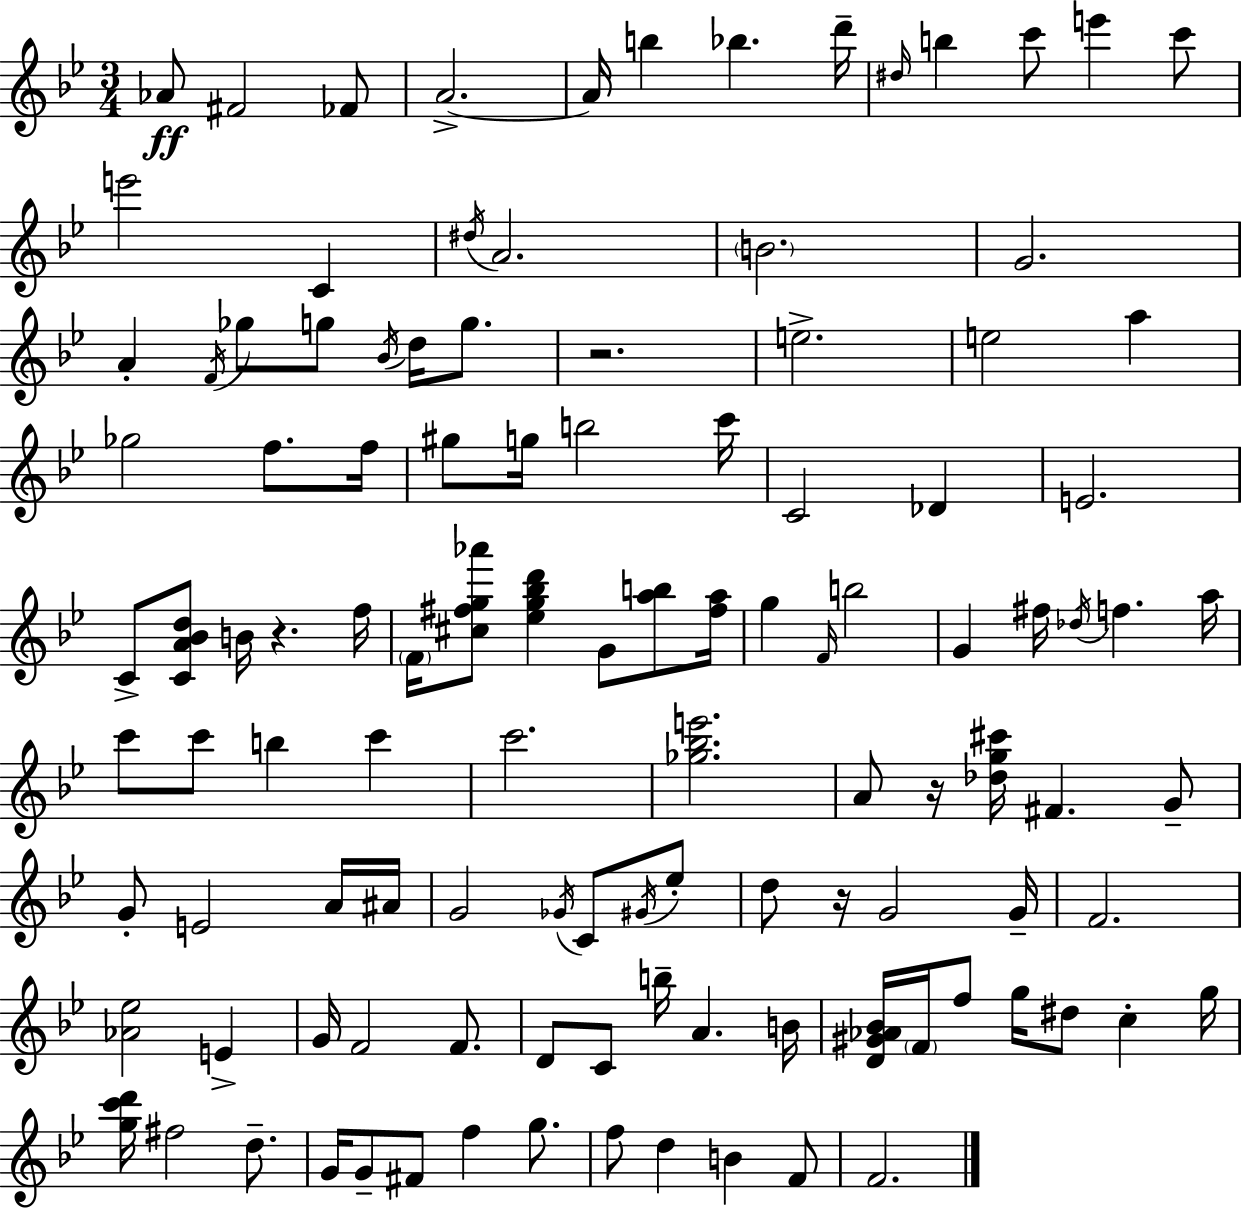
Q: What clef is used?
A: treble